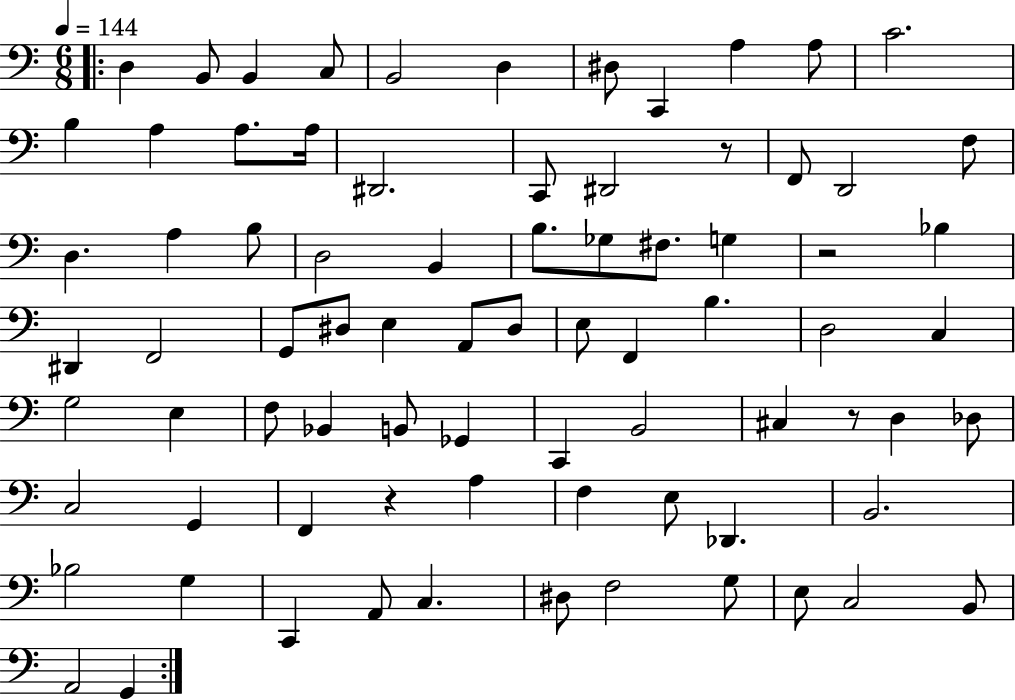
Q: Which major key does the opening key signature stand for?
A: C major